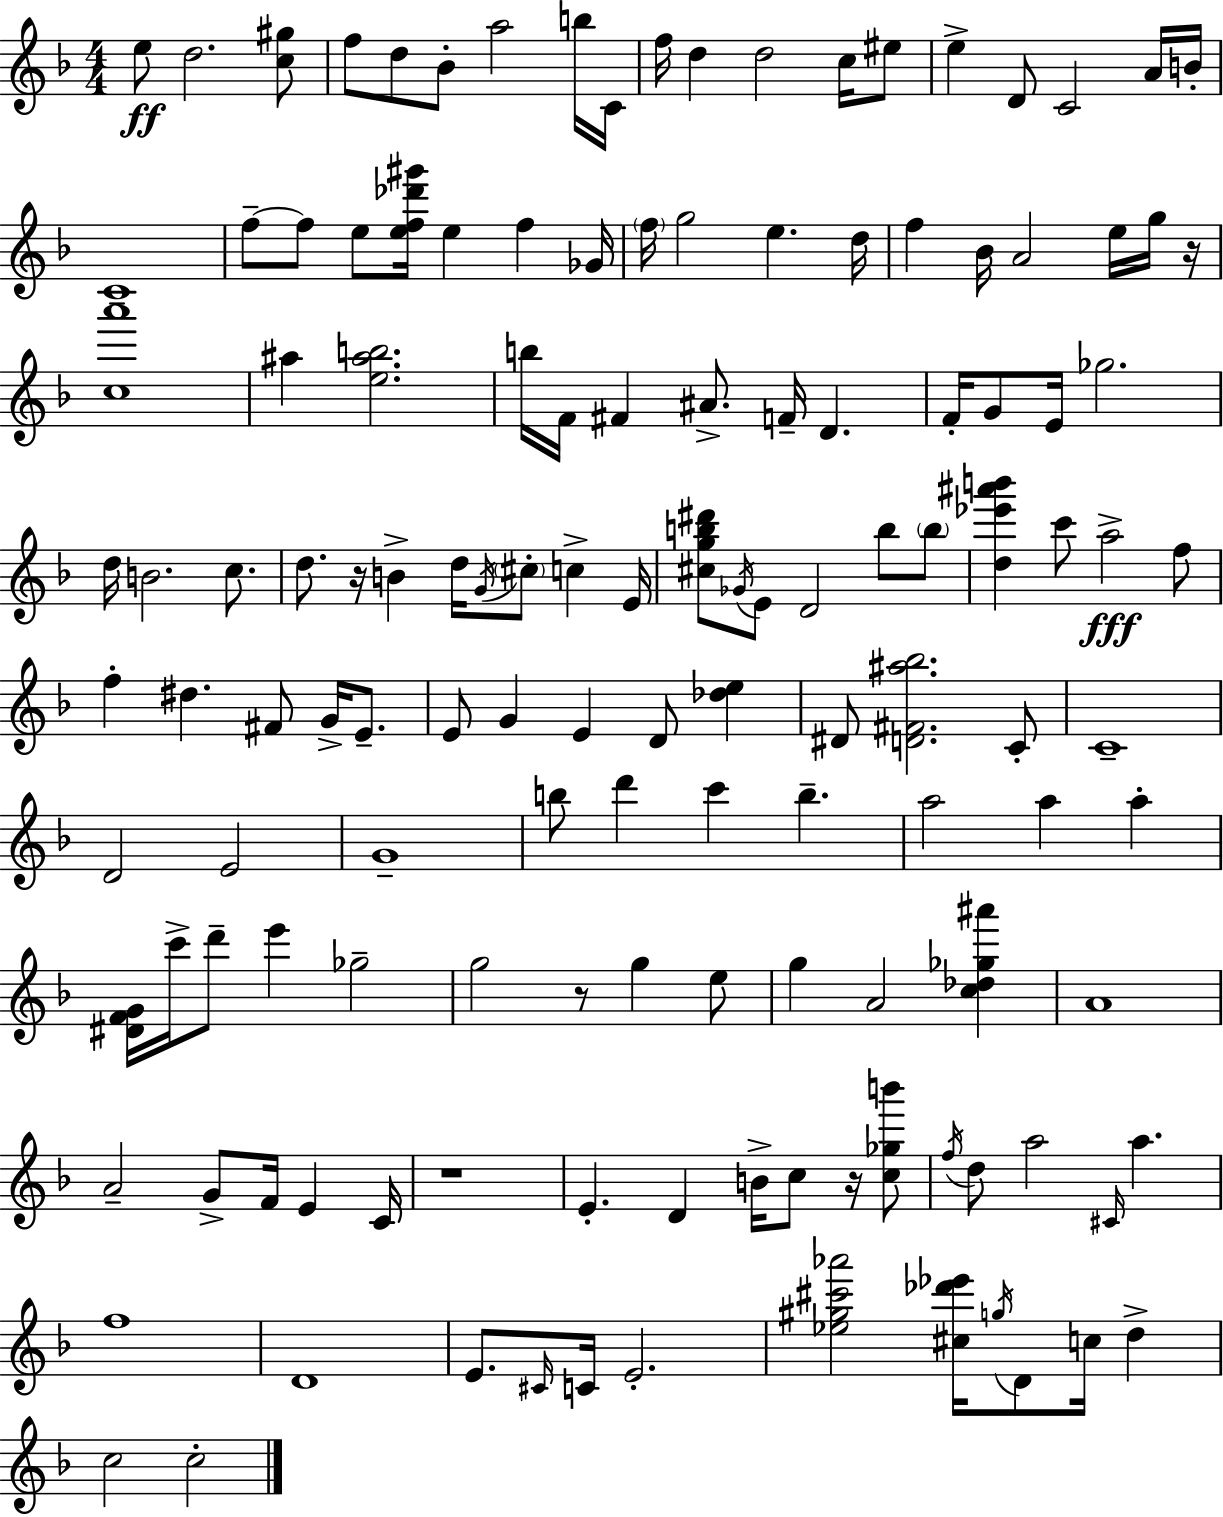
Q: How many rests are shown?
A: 5